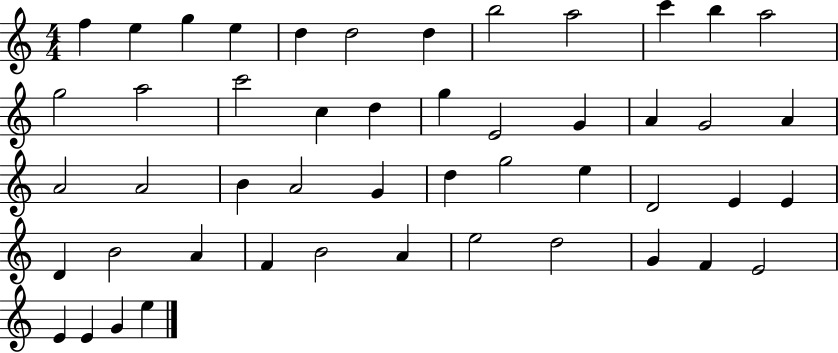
F5/q E5/q G5/q E5/q D5/q D5/h D5/q B5/h A5/h C6/q B5/q A5/h G5/h A5/h C6/h C5/q D5/q G5/q E4/h G4/q A4/q G4/h A4/q A4/h A4/h B4/q A4/h G4/q D5/q G5/h E5/q D4/h E4/q E4/q D4/q B4/h A4/q F4/q B4/h A4/q E5/h D5/h G4/q F4/q E4/h E4/q E4/q G4/q E5/q